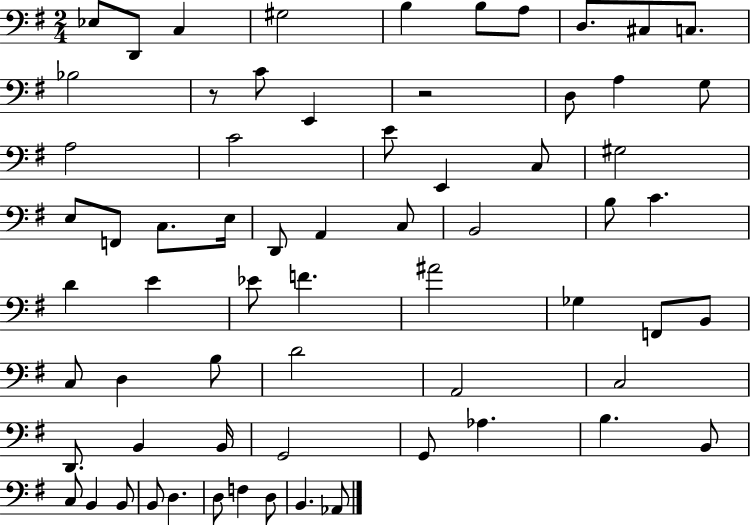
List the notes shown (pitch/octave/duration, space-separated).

Eb3/e D2/e C3/q G#3/h B3/q B3/e A3/e D3/e. C#3/e C3/e. Bb3/h R/e C4/e E2/q R/h D3/e A3/q G3/e A3/h C4/h E4/e E2/q C3/e G#3/h E3/e F2/e C3/e. E3/s D2/e A2/q C3/e B2/h B3/e C4/q. D4/q E4/q Eb4/e F4/q. A#4/h Gb3/q F2/e B2/e C3/e D3/q B3/e D4/h A2/h C3/h D2/e. B2/q B2/s G2/h G2/e Ab3/q. B3/q. B2/e C3/e B2/q B2/e B2/e D3/q. D3/e F3/q D3/e B2/q. Ab2/e